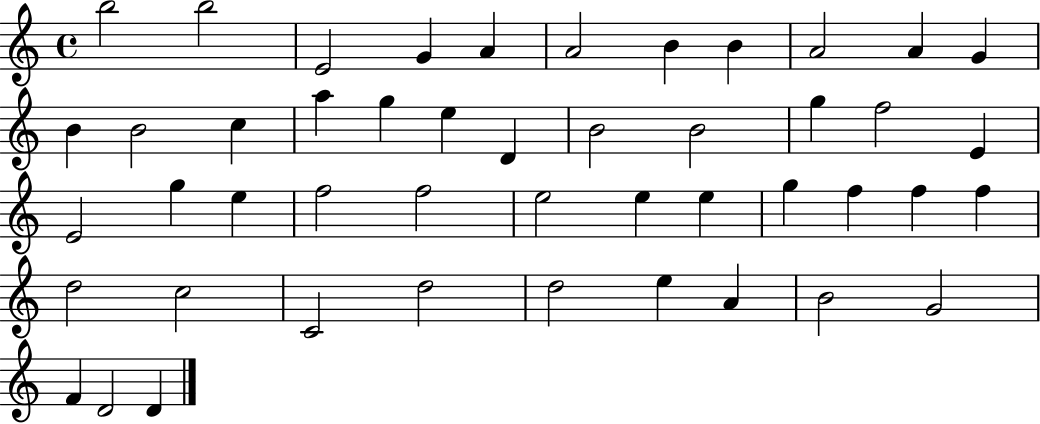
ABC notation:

X:1
T:
M:C
L:1/8
K:C
b4 b4 | E4 G2 A2 | A4 B2 B2 | A4 A2 G2 |
B2 B4 c2 | a2 g2 e2 D2 | B4 B4 | g2 f4 E2 |
E4 g2 e2 | f4 f4 | e4 e2 e2 | g2 f2 f2 f2 |
d4 c4 | C4 d4 | d4 e2 A2 | B4 G4 |
F2 D4 D2 |]